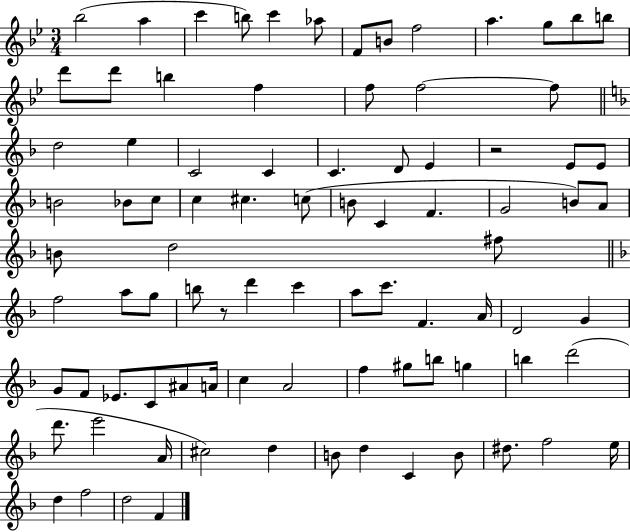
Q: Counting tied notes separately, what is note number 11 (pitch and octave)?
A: G5